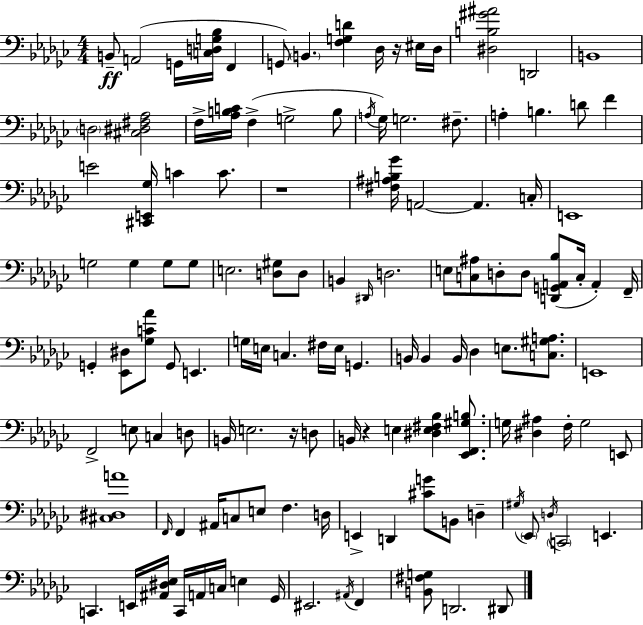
{
  \clef bass
  \numericTimeSignature
  \time 4/4
  \key ees \minor
  b,8--\ff a,2( g,16 <c d g bes>16 f,4 | g,8) \parenthesize b,4. <f g d'>4 des16 r16 eis16 des16 | <dis b gis' ais'>2 d,2 | b,1 | \break \parenthesize d2 <cis dis fis aes>2 | f16-> <aes b c'>16 f4->( g2-> b8 | \acciaccatura { a16 }) ges16 g2. fis8.-- | a4-. b4. d'8 f'4 | \break e'2 <cis, e, ges>16 c'4 c'8. | r1 | <fis ais b ges'>16 a,2~ a,4. c16-. | e,1 | \break g2 g4 g8 g8 | e2. <d gis>8 d8 | b,4 \grace { dis,16 } d2. | e8 <c ais>8 d8-. d8 <d, g, a, bes>8( c16-. a,4-.) f,16-- | \break g,4-. <ees, dis>8 <ges c' aes'>8 g,8 e,4. | g16 e16 c4. fis16 e16 g,4. | b,16 b,4 b,16 des4 e8. <c gis a>8. | e,1 | \break f,2-> e8 c4 d8 | b,16 e2. r16 d8 | b,16 r4 e4 <dis e fis bes>4 <ees, f, gis b>8. | g16 <dis ais>4 f16-. g2 e,8 | \break <cis dis a'>1 | \grace { f,16 } f,4 ais,16 c8 e8 f4. d16 | e,4-> d,4 <cis' g'>8 b,8 d4-- | \acciaccatura { gis16 } \parenthesize ees,8 \acciaccatura { d16 } \parenthesize c,2 e,4. | \break c,4. e,16 <ais, dis ees>16 c,16 a,16 c16 e4 ges,16 | eis,2. \acciaccatura { ais,16 } f,4 | <b, fis g>8 d,2. dis,8 | \bar "|."
}